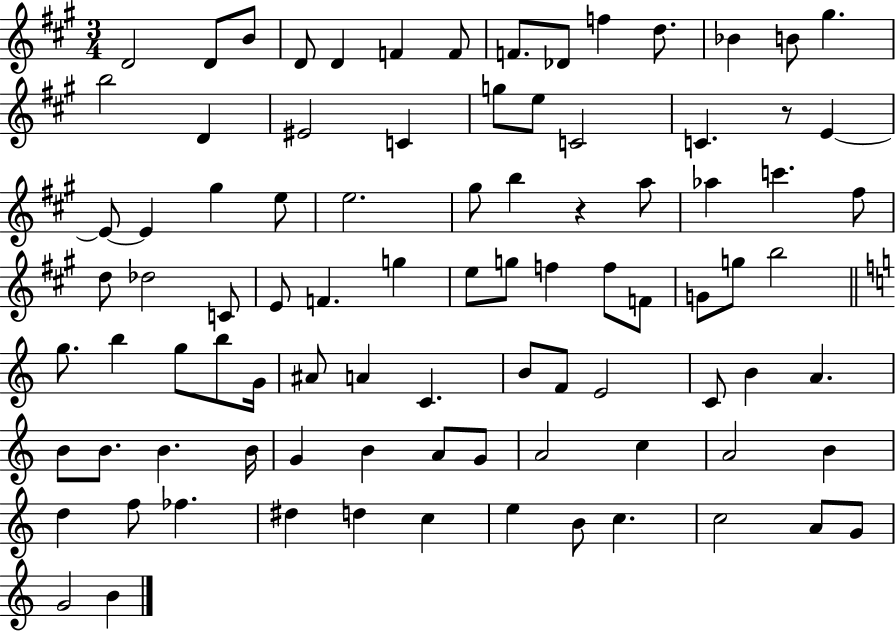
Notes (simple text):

D4/h D4/e B4/e D4/e D4/q F4/q F4/e F4/e. Db4/e F5/q D5/e. Bb4/q B4/e G#5/q. B5/h D4/q E#4/h C4/q G5/e E5/e C4/h C4/q. R/e E4/q E4/e E4/q G#5/q E5/e E5/h. G#5/e B5/q R/q A5/e Ab5/q C6/q. F#5/e D5/e Db5/h C4/e E4/e F4/q. G5/q E5/e G5/e F5/q F5/e F4/e G4/e G5/e B5/h G5/e. B5/q G5/e B5/e G4/s A#4/e A4/q C4/q. B4/e F4/e E4/h C4/e B4/q A4/q. B4/e B4/e. B4/q. B4/s G4/q B4/q A4/e G4/e A4/h C5/q A4/h B4/q D5/q F5/e Fb5/q. D#5/q D5/q C5/q E5/q B4/e C5/q. C5/h A4/e G4/e G4/h B4/q